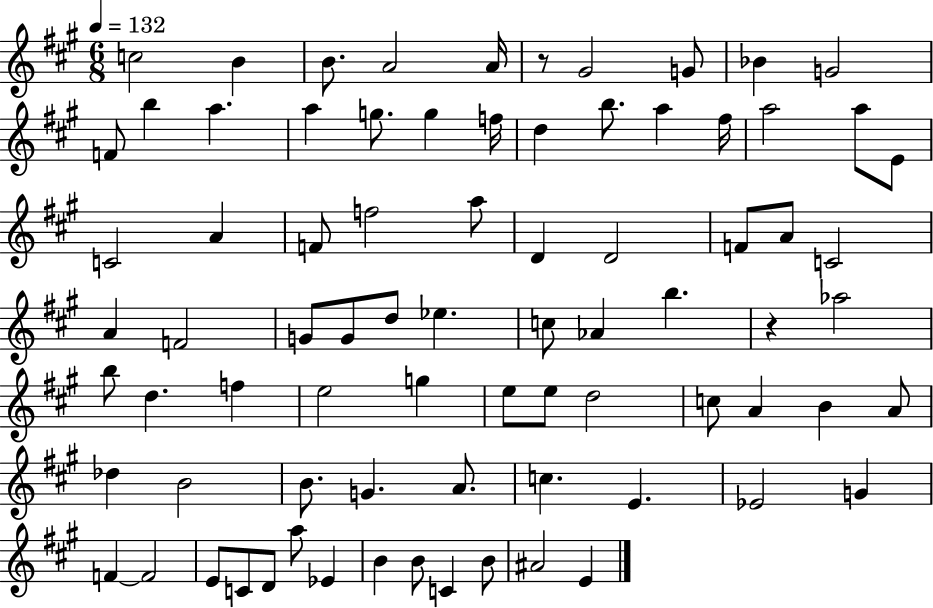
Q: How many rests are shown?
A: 2